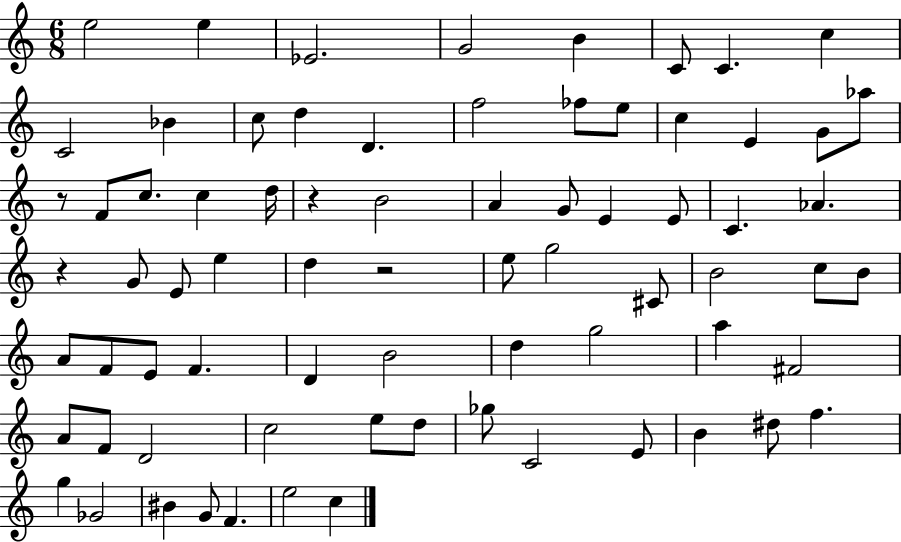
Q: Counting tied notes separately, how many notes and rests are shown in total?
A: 74